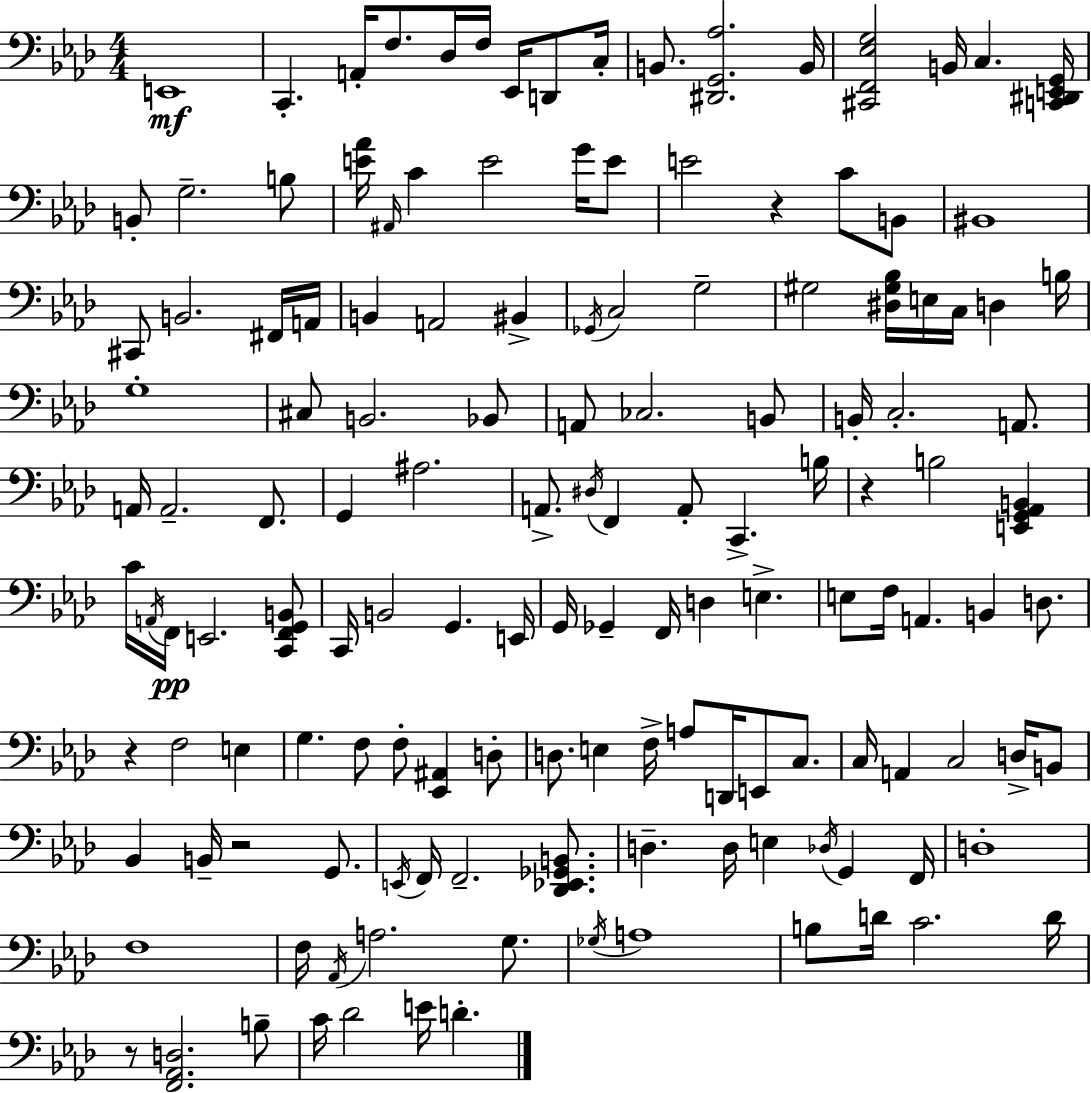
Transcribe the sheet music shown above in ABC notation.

X:1
T:
M:4/4
L:1/8
K:Ab clef=bass
!mf!=E,,8 | .C,,3 .=A,,/2 F,3/2 D,/2 F,/2 E,,/2 =D,, .C,/2 | =B,,3/2 [^D,,G,,A,]6 =B,,/2 | [^C,,F,,E,G,]4 =B,,/2 =C,3 [=C,,^D,,=E,,G,,]/2 |
.=B,, !tenuto!G,6 =B, | [=EA]/2 {^A,,/2} C2 =E4 G/2 =E | =E4 z2 C =B,, | ^B,,8 |
^C,, =B,,6 ^F,,/2 =A,,/2 | =B,,2 =A,,4 !accent!^B,,2 | {/_G,,/2} C,4 !tenuto!=G,4 | ^G,4 [^D,^G,B,]/2 =E,/2 C,/2 =D,2 =B,/2 |
.G,8 | ^C, =B,,6 _B,, | =A,, _C,6 =B,, | .=B,,/2 .C,6 =A,,3/2 |
=A,,/2 !tenuto!=A,,6 F,,3/2 | G,,2 ^A,6 | !accent!=A,,3/2 {/^D,/2} F,,2 .=A,, !accent!C,,3 =B,/2 | z2 =B,4 [=E,,G,,A,,=B,,]2 |
C/2 {/=A,,/2} !pp!F,,/2 =E,,6 [C,,F,,G,,=B,,] | C,,/2 =B,,4 G,,3 =E,,/2 | G,,/2 !tenuto!_G,,2 F,,/2 =D,2 !accent!=E,3 | =E, F,/2 =A,,3 =B,,2 =D,3/2 |
z2 F,4 =E,2 | G,3 F, .F, [E,,^A,,]2 .=D, | =D,3/2 =E,2 !accent!F,/2 =A, =D,,/2 =E,, C,3/2 | C,/2 =A,,2 C,4 !accent!=D,/2 =B,, |
B,,2 !tenuto!=B,,/2 z4 G,,3/2 | {/=E,,/2} F,,/2 !tenuto!F,,6 [D,,_E,,_G,,=B,,]3/2 | !tenuto!=D,3 =D,/2 =E,2 {/_D,/2} G,,2 F,,/2 | .=D,8 |
F,8 | F,/2 {/A,,/2} =A,6 G,3/2 | {/_G,/2} =A,8 | =B, =D/2 C6 =D/2 |
z [F,,A,,=D,]6 !tenuto!=B, | C/2 D4 =E/2 .=D3 |]